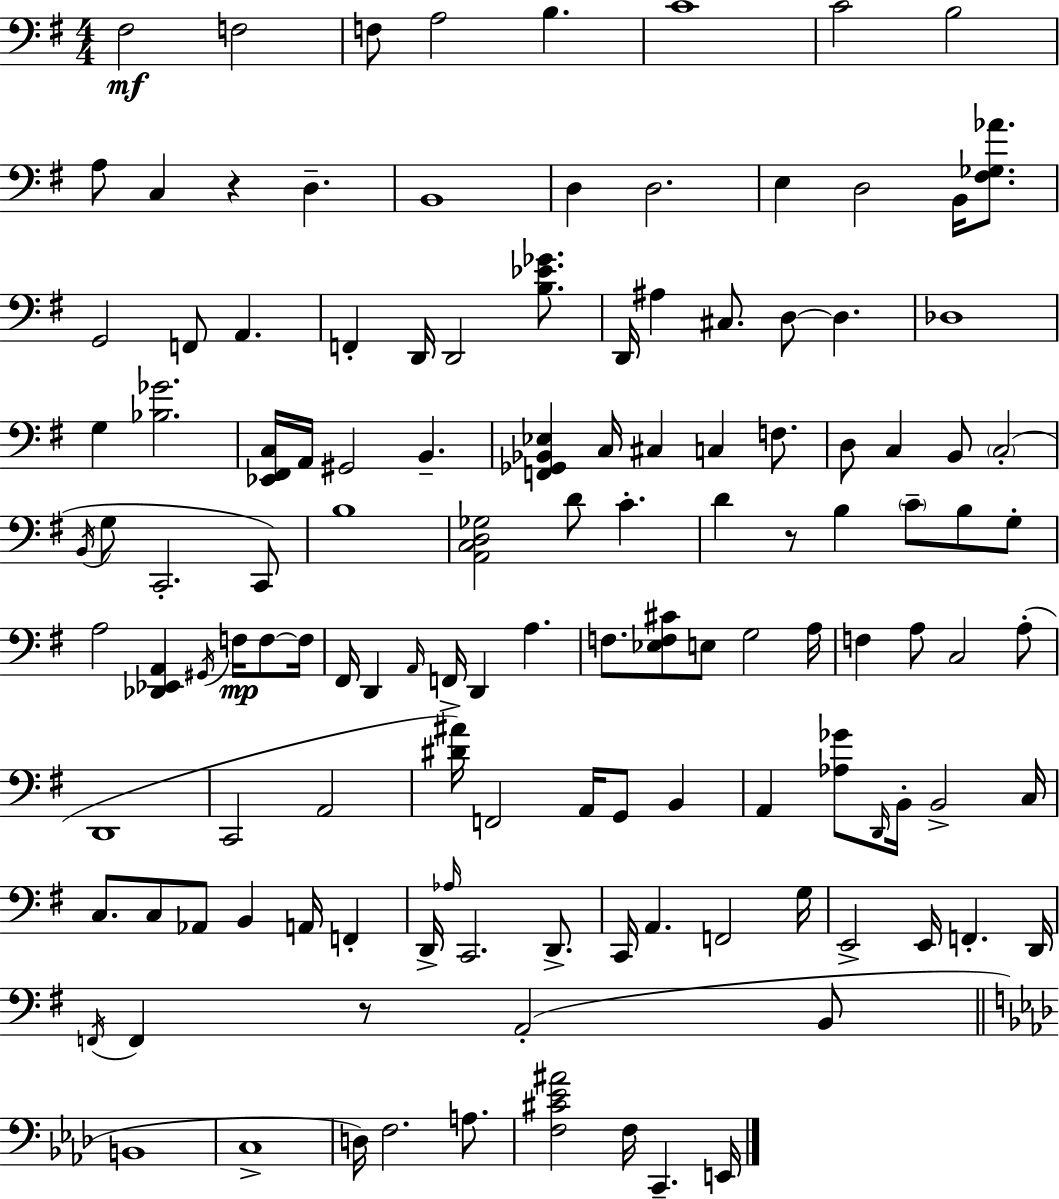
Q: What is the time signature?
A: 4/4